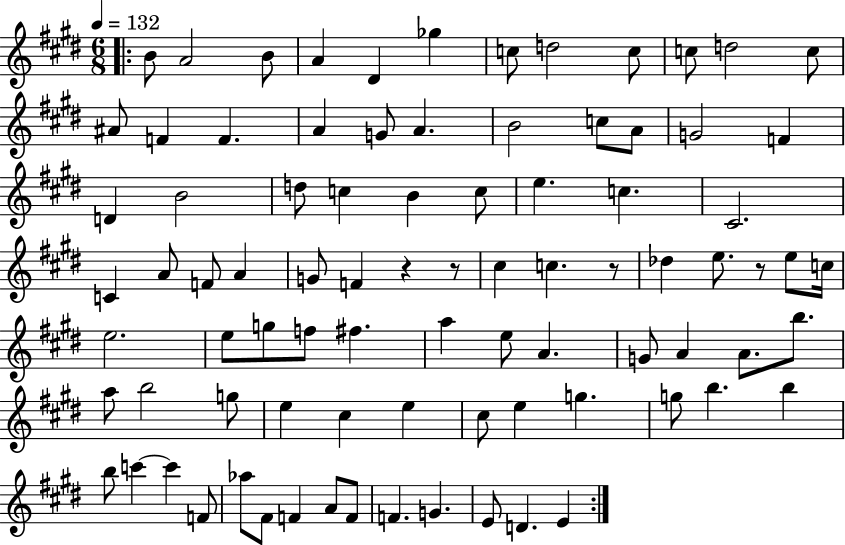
{
  \clef treble
  \numericTimeSignature
  \time 6/8
  \key e \major
  \tempo 4 = 132
  \repeat volta 2 { \bar ".|:" b'8 a'2 b'8 | a'4 dis'4 ges''4 | c''8 d''2 c''8 | c''8 d''2 c''8 | \break ais'8 f'4 f'4. | a'4 g'8 a'4. | b'2 c''8 a'8 | g'2 f'4 | \break d'4 b'2 | d''8 c''4 b'4 c''8 | e''4. c''4. | cis'2. | \break c'4 a'8 f'8 a'4 | g'8 f'4 r4 r8 | cis''4 c''4. r8 | des''4 e''8. r8 e''8 c''16 | \break e''2. | e''8 g''8 f''8 fis''4. | a''4 e''8 a'4. | g'8 a'4 a'8. b''8. | \break a''8 b''2 g''8 | e''4 cis''4 e''4 | cis''8 e''4 g''4. | g''8 b''4. b''4 | \break b''8 c'''4~ c'''4 f'8 | aes''8 fis'8 f'4 a'8 f'8 | f'4. g'4. | e'8 d'4. e'4 | \break }
}